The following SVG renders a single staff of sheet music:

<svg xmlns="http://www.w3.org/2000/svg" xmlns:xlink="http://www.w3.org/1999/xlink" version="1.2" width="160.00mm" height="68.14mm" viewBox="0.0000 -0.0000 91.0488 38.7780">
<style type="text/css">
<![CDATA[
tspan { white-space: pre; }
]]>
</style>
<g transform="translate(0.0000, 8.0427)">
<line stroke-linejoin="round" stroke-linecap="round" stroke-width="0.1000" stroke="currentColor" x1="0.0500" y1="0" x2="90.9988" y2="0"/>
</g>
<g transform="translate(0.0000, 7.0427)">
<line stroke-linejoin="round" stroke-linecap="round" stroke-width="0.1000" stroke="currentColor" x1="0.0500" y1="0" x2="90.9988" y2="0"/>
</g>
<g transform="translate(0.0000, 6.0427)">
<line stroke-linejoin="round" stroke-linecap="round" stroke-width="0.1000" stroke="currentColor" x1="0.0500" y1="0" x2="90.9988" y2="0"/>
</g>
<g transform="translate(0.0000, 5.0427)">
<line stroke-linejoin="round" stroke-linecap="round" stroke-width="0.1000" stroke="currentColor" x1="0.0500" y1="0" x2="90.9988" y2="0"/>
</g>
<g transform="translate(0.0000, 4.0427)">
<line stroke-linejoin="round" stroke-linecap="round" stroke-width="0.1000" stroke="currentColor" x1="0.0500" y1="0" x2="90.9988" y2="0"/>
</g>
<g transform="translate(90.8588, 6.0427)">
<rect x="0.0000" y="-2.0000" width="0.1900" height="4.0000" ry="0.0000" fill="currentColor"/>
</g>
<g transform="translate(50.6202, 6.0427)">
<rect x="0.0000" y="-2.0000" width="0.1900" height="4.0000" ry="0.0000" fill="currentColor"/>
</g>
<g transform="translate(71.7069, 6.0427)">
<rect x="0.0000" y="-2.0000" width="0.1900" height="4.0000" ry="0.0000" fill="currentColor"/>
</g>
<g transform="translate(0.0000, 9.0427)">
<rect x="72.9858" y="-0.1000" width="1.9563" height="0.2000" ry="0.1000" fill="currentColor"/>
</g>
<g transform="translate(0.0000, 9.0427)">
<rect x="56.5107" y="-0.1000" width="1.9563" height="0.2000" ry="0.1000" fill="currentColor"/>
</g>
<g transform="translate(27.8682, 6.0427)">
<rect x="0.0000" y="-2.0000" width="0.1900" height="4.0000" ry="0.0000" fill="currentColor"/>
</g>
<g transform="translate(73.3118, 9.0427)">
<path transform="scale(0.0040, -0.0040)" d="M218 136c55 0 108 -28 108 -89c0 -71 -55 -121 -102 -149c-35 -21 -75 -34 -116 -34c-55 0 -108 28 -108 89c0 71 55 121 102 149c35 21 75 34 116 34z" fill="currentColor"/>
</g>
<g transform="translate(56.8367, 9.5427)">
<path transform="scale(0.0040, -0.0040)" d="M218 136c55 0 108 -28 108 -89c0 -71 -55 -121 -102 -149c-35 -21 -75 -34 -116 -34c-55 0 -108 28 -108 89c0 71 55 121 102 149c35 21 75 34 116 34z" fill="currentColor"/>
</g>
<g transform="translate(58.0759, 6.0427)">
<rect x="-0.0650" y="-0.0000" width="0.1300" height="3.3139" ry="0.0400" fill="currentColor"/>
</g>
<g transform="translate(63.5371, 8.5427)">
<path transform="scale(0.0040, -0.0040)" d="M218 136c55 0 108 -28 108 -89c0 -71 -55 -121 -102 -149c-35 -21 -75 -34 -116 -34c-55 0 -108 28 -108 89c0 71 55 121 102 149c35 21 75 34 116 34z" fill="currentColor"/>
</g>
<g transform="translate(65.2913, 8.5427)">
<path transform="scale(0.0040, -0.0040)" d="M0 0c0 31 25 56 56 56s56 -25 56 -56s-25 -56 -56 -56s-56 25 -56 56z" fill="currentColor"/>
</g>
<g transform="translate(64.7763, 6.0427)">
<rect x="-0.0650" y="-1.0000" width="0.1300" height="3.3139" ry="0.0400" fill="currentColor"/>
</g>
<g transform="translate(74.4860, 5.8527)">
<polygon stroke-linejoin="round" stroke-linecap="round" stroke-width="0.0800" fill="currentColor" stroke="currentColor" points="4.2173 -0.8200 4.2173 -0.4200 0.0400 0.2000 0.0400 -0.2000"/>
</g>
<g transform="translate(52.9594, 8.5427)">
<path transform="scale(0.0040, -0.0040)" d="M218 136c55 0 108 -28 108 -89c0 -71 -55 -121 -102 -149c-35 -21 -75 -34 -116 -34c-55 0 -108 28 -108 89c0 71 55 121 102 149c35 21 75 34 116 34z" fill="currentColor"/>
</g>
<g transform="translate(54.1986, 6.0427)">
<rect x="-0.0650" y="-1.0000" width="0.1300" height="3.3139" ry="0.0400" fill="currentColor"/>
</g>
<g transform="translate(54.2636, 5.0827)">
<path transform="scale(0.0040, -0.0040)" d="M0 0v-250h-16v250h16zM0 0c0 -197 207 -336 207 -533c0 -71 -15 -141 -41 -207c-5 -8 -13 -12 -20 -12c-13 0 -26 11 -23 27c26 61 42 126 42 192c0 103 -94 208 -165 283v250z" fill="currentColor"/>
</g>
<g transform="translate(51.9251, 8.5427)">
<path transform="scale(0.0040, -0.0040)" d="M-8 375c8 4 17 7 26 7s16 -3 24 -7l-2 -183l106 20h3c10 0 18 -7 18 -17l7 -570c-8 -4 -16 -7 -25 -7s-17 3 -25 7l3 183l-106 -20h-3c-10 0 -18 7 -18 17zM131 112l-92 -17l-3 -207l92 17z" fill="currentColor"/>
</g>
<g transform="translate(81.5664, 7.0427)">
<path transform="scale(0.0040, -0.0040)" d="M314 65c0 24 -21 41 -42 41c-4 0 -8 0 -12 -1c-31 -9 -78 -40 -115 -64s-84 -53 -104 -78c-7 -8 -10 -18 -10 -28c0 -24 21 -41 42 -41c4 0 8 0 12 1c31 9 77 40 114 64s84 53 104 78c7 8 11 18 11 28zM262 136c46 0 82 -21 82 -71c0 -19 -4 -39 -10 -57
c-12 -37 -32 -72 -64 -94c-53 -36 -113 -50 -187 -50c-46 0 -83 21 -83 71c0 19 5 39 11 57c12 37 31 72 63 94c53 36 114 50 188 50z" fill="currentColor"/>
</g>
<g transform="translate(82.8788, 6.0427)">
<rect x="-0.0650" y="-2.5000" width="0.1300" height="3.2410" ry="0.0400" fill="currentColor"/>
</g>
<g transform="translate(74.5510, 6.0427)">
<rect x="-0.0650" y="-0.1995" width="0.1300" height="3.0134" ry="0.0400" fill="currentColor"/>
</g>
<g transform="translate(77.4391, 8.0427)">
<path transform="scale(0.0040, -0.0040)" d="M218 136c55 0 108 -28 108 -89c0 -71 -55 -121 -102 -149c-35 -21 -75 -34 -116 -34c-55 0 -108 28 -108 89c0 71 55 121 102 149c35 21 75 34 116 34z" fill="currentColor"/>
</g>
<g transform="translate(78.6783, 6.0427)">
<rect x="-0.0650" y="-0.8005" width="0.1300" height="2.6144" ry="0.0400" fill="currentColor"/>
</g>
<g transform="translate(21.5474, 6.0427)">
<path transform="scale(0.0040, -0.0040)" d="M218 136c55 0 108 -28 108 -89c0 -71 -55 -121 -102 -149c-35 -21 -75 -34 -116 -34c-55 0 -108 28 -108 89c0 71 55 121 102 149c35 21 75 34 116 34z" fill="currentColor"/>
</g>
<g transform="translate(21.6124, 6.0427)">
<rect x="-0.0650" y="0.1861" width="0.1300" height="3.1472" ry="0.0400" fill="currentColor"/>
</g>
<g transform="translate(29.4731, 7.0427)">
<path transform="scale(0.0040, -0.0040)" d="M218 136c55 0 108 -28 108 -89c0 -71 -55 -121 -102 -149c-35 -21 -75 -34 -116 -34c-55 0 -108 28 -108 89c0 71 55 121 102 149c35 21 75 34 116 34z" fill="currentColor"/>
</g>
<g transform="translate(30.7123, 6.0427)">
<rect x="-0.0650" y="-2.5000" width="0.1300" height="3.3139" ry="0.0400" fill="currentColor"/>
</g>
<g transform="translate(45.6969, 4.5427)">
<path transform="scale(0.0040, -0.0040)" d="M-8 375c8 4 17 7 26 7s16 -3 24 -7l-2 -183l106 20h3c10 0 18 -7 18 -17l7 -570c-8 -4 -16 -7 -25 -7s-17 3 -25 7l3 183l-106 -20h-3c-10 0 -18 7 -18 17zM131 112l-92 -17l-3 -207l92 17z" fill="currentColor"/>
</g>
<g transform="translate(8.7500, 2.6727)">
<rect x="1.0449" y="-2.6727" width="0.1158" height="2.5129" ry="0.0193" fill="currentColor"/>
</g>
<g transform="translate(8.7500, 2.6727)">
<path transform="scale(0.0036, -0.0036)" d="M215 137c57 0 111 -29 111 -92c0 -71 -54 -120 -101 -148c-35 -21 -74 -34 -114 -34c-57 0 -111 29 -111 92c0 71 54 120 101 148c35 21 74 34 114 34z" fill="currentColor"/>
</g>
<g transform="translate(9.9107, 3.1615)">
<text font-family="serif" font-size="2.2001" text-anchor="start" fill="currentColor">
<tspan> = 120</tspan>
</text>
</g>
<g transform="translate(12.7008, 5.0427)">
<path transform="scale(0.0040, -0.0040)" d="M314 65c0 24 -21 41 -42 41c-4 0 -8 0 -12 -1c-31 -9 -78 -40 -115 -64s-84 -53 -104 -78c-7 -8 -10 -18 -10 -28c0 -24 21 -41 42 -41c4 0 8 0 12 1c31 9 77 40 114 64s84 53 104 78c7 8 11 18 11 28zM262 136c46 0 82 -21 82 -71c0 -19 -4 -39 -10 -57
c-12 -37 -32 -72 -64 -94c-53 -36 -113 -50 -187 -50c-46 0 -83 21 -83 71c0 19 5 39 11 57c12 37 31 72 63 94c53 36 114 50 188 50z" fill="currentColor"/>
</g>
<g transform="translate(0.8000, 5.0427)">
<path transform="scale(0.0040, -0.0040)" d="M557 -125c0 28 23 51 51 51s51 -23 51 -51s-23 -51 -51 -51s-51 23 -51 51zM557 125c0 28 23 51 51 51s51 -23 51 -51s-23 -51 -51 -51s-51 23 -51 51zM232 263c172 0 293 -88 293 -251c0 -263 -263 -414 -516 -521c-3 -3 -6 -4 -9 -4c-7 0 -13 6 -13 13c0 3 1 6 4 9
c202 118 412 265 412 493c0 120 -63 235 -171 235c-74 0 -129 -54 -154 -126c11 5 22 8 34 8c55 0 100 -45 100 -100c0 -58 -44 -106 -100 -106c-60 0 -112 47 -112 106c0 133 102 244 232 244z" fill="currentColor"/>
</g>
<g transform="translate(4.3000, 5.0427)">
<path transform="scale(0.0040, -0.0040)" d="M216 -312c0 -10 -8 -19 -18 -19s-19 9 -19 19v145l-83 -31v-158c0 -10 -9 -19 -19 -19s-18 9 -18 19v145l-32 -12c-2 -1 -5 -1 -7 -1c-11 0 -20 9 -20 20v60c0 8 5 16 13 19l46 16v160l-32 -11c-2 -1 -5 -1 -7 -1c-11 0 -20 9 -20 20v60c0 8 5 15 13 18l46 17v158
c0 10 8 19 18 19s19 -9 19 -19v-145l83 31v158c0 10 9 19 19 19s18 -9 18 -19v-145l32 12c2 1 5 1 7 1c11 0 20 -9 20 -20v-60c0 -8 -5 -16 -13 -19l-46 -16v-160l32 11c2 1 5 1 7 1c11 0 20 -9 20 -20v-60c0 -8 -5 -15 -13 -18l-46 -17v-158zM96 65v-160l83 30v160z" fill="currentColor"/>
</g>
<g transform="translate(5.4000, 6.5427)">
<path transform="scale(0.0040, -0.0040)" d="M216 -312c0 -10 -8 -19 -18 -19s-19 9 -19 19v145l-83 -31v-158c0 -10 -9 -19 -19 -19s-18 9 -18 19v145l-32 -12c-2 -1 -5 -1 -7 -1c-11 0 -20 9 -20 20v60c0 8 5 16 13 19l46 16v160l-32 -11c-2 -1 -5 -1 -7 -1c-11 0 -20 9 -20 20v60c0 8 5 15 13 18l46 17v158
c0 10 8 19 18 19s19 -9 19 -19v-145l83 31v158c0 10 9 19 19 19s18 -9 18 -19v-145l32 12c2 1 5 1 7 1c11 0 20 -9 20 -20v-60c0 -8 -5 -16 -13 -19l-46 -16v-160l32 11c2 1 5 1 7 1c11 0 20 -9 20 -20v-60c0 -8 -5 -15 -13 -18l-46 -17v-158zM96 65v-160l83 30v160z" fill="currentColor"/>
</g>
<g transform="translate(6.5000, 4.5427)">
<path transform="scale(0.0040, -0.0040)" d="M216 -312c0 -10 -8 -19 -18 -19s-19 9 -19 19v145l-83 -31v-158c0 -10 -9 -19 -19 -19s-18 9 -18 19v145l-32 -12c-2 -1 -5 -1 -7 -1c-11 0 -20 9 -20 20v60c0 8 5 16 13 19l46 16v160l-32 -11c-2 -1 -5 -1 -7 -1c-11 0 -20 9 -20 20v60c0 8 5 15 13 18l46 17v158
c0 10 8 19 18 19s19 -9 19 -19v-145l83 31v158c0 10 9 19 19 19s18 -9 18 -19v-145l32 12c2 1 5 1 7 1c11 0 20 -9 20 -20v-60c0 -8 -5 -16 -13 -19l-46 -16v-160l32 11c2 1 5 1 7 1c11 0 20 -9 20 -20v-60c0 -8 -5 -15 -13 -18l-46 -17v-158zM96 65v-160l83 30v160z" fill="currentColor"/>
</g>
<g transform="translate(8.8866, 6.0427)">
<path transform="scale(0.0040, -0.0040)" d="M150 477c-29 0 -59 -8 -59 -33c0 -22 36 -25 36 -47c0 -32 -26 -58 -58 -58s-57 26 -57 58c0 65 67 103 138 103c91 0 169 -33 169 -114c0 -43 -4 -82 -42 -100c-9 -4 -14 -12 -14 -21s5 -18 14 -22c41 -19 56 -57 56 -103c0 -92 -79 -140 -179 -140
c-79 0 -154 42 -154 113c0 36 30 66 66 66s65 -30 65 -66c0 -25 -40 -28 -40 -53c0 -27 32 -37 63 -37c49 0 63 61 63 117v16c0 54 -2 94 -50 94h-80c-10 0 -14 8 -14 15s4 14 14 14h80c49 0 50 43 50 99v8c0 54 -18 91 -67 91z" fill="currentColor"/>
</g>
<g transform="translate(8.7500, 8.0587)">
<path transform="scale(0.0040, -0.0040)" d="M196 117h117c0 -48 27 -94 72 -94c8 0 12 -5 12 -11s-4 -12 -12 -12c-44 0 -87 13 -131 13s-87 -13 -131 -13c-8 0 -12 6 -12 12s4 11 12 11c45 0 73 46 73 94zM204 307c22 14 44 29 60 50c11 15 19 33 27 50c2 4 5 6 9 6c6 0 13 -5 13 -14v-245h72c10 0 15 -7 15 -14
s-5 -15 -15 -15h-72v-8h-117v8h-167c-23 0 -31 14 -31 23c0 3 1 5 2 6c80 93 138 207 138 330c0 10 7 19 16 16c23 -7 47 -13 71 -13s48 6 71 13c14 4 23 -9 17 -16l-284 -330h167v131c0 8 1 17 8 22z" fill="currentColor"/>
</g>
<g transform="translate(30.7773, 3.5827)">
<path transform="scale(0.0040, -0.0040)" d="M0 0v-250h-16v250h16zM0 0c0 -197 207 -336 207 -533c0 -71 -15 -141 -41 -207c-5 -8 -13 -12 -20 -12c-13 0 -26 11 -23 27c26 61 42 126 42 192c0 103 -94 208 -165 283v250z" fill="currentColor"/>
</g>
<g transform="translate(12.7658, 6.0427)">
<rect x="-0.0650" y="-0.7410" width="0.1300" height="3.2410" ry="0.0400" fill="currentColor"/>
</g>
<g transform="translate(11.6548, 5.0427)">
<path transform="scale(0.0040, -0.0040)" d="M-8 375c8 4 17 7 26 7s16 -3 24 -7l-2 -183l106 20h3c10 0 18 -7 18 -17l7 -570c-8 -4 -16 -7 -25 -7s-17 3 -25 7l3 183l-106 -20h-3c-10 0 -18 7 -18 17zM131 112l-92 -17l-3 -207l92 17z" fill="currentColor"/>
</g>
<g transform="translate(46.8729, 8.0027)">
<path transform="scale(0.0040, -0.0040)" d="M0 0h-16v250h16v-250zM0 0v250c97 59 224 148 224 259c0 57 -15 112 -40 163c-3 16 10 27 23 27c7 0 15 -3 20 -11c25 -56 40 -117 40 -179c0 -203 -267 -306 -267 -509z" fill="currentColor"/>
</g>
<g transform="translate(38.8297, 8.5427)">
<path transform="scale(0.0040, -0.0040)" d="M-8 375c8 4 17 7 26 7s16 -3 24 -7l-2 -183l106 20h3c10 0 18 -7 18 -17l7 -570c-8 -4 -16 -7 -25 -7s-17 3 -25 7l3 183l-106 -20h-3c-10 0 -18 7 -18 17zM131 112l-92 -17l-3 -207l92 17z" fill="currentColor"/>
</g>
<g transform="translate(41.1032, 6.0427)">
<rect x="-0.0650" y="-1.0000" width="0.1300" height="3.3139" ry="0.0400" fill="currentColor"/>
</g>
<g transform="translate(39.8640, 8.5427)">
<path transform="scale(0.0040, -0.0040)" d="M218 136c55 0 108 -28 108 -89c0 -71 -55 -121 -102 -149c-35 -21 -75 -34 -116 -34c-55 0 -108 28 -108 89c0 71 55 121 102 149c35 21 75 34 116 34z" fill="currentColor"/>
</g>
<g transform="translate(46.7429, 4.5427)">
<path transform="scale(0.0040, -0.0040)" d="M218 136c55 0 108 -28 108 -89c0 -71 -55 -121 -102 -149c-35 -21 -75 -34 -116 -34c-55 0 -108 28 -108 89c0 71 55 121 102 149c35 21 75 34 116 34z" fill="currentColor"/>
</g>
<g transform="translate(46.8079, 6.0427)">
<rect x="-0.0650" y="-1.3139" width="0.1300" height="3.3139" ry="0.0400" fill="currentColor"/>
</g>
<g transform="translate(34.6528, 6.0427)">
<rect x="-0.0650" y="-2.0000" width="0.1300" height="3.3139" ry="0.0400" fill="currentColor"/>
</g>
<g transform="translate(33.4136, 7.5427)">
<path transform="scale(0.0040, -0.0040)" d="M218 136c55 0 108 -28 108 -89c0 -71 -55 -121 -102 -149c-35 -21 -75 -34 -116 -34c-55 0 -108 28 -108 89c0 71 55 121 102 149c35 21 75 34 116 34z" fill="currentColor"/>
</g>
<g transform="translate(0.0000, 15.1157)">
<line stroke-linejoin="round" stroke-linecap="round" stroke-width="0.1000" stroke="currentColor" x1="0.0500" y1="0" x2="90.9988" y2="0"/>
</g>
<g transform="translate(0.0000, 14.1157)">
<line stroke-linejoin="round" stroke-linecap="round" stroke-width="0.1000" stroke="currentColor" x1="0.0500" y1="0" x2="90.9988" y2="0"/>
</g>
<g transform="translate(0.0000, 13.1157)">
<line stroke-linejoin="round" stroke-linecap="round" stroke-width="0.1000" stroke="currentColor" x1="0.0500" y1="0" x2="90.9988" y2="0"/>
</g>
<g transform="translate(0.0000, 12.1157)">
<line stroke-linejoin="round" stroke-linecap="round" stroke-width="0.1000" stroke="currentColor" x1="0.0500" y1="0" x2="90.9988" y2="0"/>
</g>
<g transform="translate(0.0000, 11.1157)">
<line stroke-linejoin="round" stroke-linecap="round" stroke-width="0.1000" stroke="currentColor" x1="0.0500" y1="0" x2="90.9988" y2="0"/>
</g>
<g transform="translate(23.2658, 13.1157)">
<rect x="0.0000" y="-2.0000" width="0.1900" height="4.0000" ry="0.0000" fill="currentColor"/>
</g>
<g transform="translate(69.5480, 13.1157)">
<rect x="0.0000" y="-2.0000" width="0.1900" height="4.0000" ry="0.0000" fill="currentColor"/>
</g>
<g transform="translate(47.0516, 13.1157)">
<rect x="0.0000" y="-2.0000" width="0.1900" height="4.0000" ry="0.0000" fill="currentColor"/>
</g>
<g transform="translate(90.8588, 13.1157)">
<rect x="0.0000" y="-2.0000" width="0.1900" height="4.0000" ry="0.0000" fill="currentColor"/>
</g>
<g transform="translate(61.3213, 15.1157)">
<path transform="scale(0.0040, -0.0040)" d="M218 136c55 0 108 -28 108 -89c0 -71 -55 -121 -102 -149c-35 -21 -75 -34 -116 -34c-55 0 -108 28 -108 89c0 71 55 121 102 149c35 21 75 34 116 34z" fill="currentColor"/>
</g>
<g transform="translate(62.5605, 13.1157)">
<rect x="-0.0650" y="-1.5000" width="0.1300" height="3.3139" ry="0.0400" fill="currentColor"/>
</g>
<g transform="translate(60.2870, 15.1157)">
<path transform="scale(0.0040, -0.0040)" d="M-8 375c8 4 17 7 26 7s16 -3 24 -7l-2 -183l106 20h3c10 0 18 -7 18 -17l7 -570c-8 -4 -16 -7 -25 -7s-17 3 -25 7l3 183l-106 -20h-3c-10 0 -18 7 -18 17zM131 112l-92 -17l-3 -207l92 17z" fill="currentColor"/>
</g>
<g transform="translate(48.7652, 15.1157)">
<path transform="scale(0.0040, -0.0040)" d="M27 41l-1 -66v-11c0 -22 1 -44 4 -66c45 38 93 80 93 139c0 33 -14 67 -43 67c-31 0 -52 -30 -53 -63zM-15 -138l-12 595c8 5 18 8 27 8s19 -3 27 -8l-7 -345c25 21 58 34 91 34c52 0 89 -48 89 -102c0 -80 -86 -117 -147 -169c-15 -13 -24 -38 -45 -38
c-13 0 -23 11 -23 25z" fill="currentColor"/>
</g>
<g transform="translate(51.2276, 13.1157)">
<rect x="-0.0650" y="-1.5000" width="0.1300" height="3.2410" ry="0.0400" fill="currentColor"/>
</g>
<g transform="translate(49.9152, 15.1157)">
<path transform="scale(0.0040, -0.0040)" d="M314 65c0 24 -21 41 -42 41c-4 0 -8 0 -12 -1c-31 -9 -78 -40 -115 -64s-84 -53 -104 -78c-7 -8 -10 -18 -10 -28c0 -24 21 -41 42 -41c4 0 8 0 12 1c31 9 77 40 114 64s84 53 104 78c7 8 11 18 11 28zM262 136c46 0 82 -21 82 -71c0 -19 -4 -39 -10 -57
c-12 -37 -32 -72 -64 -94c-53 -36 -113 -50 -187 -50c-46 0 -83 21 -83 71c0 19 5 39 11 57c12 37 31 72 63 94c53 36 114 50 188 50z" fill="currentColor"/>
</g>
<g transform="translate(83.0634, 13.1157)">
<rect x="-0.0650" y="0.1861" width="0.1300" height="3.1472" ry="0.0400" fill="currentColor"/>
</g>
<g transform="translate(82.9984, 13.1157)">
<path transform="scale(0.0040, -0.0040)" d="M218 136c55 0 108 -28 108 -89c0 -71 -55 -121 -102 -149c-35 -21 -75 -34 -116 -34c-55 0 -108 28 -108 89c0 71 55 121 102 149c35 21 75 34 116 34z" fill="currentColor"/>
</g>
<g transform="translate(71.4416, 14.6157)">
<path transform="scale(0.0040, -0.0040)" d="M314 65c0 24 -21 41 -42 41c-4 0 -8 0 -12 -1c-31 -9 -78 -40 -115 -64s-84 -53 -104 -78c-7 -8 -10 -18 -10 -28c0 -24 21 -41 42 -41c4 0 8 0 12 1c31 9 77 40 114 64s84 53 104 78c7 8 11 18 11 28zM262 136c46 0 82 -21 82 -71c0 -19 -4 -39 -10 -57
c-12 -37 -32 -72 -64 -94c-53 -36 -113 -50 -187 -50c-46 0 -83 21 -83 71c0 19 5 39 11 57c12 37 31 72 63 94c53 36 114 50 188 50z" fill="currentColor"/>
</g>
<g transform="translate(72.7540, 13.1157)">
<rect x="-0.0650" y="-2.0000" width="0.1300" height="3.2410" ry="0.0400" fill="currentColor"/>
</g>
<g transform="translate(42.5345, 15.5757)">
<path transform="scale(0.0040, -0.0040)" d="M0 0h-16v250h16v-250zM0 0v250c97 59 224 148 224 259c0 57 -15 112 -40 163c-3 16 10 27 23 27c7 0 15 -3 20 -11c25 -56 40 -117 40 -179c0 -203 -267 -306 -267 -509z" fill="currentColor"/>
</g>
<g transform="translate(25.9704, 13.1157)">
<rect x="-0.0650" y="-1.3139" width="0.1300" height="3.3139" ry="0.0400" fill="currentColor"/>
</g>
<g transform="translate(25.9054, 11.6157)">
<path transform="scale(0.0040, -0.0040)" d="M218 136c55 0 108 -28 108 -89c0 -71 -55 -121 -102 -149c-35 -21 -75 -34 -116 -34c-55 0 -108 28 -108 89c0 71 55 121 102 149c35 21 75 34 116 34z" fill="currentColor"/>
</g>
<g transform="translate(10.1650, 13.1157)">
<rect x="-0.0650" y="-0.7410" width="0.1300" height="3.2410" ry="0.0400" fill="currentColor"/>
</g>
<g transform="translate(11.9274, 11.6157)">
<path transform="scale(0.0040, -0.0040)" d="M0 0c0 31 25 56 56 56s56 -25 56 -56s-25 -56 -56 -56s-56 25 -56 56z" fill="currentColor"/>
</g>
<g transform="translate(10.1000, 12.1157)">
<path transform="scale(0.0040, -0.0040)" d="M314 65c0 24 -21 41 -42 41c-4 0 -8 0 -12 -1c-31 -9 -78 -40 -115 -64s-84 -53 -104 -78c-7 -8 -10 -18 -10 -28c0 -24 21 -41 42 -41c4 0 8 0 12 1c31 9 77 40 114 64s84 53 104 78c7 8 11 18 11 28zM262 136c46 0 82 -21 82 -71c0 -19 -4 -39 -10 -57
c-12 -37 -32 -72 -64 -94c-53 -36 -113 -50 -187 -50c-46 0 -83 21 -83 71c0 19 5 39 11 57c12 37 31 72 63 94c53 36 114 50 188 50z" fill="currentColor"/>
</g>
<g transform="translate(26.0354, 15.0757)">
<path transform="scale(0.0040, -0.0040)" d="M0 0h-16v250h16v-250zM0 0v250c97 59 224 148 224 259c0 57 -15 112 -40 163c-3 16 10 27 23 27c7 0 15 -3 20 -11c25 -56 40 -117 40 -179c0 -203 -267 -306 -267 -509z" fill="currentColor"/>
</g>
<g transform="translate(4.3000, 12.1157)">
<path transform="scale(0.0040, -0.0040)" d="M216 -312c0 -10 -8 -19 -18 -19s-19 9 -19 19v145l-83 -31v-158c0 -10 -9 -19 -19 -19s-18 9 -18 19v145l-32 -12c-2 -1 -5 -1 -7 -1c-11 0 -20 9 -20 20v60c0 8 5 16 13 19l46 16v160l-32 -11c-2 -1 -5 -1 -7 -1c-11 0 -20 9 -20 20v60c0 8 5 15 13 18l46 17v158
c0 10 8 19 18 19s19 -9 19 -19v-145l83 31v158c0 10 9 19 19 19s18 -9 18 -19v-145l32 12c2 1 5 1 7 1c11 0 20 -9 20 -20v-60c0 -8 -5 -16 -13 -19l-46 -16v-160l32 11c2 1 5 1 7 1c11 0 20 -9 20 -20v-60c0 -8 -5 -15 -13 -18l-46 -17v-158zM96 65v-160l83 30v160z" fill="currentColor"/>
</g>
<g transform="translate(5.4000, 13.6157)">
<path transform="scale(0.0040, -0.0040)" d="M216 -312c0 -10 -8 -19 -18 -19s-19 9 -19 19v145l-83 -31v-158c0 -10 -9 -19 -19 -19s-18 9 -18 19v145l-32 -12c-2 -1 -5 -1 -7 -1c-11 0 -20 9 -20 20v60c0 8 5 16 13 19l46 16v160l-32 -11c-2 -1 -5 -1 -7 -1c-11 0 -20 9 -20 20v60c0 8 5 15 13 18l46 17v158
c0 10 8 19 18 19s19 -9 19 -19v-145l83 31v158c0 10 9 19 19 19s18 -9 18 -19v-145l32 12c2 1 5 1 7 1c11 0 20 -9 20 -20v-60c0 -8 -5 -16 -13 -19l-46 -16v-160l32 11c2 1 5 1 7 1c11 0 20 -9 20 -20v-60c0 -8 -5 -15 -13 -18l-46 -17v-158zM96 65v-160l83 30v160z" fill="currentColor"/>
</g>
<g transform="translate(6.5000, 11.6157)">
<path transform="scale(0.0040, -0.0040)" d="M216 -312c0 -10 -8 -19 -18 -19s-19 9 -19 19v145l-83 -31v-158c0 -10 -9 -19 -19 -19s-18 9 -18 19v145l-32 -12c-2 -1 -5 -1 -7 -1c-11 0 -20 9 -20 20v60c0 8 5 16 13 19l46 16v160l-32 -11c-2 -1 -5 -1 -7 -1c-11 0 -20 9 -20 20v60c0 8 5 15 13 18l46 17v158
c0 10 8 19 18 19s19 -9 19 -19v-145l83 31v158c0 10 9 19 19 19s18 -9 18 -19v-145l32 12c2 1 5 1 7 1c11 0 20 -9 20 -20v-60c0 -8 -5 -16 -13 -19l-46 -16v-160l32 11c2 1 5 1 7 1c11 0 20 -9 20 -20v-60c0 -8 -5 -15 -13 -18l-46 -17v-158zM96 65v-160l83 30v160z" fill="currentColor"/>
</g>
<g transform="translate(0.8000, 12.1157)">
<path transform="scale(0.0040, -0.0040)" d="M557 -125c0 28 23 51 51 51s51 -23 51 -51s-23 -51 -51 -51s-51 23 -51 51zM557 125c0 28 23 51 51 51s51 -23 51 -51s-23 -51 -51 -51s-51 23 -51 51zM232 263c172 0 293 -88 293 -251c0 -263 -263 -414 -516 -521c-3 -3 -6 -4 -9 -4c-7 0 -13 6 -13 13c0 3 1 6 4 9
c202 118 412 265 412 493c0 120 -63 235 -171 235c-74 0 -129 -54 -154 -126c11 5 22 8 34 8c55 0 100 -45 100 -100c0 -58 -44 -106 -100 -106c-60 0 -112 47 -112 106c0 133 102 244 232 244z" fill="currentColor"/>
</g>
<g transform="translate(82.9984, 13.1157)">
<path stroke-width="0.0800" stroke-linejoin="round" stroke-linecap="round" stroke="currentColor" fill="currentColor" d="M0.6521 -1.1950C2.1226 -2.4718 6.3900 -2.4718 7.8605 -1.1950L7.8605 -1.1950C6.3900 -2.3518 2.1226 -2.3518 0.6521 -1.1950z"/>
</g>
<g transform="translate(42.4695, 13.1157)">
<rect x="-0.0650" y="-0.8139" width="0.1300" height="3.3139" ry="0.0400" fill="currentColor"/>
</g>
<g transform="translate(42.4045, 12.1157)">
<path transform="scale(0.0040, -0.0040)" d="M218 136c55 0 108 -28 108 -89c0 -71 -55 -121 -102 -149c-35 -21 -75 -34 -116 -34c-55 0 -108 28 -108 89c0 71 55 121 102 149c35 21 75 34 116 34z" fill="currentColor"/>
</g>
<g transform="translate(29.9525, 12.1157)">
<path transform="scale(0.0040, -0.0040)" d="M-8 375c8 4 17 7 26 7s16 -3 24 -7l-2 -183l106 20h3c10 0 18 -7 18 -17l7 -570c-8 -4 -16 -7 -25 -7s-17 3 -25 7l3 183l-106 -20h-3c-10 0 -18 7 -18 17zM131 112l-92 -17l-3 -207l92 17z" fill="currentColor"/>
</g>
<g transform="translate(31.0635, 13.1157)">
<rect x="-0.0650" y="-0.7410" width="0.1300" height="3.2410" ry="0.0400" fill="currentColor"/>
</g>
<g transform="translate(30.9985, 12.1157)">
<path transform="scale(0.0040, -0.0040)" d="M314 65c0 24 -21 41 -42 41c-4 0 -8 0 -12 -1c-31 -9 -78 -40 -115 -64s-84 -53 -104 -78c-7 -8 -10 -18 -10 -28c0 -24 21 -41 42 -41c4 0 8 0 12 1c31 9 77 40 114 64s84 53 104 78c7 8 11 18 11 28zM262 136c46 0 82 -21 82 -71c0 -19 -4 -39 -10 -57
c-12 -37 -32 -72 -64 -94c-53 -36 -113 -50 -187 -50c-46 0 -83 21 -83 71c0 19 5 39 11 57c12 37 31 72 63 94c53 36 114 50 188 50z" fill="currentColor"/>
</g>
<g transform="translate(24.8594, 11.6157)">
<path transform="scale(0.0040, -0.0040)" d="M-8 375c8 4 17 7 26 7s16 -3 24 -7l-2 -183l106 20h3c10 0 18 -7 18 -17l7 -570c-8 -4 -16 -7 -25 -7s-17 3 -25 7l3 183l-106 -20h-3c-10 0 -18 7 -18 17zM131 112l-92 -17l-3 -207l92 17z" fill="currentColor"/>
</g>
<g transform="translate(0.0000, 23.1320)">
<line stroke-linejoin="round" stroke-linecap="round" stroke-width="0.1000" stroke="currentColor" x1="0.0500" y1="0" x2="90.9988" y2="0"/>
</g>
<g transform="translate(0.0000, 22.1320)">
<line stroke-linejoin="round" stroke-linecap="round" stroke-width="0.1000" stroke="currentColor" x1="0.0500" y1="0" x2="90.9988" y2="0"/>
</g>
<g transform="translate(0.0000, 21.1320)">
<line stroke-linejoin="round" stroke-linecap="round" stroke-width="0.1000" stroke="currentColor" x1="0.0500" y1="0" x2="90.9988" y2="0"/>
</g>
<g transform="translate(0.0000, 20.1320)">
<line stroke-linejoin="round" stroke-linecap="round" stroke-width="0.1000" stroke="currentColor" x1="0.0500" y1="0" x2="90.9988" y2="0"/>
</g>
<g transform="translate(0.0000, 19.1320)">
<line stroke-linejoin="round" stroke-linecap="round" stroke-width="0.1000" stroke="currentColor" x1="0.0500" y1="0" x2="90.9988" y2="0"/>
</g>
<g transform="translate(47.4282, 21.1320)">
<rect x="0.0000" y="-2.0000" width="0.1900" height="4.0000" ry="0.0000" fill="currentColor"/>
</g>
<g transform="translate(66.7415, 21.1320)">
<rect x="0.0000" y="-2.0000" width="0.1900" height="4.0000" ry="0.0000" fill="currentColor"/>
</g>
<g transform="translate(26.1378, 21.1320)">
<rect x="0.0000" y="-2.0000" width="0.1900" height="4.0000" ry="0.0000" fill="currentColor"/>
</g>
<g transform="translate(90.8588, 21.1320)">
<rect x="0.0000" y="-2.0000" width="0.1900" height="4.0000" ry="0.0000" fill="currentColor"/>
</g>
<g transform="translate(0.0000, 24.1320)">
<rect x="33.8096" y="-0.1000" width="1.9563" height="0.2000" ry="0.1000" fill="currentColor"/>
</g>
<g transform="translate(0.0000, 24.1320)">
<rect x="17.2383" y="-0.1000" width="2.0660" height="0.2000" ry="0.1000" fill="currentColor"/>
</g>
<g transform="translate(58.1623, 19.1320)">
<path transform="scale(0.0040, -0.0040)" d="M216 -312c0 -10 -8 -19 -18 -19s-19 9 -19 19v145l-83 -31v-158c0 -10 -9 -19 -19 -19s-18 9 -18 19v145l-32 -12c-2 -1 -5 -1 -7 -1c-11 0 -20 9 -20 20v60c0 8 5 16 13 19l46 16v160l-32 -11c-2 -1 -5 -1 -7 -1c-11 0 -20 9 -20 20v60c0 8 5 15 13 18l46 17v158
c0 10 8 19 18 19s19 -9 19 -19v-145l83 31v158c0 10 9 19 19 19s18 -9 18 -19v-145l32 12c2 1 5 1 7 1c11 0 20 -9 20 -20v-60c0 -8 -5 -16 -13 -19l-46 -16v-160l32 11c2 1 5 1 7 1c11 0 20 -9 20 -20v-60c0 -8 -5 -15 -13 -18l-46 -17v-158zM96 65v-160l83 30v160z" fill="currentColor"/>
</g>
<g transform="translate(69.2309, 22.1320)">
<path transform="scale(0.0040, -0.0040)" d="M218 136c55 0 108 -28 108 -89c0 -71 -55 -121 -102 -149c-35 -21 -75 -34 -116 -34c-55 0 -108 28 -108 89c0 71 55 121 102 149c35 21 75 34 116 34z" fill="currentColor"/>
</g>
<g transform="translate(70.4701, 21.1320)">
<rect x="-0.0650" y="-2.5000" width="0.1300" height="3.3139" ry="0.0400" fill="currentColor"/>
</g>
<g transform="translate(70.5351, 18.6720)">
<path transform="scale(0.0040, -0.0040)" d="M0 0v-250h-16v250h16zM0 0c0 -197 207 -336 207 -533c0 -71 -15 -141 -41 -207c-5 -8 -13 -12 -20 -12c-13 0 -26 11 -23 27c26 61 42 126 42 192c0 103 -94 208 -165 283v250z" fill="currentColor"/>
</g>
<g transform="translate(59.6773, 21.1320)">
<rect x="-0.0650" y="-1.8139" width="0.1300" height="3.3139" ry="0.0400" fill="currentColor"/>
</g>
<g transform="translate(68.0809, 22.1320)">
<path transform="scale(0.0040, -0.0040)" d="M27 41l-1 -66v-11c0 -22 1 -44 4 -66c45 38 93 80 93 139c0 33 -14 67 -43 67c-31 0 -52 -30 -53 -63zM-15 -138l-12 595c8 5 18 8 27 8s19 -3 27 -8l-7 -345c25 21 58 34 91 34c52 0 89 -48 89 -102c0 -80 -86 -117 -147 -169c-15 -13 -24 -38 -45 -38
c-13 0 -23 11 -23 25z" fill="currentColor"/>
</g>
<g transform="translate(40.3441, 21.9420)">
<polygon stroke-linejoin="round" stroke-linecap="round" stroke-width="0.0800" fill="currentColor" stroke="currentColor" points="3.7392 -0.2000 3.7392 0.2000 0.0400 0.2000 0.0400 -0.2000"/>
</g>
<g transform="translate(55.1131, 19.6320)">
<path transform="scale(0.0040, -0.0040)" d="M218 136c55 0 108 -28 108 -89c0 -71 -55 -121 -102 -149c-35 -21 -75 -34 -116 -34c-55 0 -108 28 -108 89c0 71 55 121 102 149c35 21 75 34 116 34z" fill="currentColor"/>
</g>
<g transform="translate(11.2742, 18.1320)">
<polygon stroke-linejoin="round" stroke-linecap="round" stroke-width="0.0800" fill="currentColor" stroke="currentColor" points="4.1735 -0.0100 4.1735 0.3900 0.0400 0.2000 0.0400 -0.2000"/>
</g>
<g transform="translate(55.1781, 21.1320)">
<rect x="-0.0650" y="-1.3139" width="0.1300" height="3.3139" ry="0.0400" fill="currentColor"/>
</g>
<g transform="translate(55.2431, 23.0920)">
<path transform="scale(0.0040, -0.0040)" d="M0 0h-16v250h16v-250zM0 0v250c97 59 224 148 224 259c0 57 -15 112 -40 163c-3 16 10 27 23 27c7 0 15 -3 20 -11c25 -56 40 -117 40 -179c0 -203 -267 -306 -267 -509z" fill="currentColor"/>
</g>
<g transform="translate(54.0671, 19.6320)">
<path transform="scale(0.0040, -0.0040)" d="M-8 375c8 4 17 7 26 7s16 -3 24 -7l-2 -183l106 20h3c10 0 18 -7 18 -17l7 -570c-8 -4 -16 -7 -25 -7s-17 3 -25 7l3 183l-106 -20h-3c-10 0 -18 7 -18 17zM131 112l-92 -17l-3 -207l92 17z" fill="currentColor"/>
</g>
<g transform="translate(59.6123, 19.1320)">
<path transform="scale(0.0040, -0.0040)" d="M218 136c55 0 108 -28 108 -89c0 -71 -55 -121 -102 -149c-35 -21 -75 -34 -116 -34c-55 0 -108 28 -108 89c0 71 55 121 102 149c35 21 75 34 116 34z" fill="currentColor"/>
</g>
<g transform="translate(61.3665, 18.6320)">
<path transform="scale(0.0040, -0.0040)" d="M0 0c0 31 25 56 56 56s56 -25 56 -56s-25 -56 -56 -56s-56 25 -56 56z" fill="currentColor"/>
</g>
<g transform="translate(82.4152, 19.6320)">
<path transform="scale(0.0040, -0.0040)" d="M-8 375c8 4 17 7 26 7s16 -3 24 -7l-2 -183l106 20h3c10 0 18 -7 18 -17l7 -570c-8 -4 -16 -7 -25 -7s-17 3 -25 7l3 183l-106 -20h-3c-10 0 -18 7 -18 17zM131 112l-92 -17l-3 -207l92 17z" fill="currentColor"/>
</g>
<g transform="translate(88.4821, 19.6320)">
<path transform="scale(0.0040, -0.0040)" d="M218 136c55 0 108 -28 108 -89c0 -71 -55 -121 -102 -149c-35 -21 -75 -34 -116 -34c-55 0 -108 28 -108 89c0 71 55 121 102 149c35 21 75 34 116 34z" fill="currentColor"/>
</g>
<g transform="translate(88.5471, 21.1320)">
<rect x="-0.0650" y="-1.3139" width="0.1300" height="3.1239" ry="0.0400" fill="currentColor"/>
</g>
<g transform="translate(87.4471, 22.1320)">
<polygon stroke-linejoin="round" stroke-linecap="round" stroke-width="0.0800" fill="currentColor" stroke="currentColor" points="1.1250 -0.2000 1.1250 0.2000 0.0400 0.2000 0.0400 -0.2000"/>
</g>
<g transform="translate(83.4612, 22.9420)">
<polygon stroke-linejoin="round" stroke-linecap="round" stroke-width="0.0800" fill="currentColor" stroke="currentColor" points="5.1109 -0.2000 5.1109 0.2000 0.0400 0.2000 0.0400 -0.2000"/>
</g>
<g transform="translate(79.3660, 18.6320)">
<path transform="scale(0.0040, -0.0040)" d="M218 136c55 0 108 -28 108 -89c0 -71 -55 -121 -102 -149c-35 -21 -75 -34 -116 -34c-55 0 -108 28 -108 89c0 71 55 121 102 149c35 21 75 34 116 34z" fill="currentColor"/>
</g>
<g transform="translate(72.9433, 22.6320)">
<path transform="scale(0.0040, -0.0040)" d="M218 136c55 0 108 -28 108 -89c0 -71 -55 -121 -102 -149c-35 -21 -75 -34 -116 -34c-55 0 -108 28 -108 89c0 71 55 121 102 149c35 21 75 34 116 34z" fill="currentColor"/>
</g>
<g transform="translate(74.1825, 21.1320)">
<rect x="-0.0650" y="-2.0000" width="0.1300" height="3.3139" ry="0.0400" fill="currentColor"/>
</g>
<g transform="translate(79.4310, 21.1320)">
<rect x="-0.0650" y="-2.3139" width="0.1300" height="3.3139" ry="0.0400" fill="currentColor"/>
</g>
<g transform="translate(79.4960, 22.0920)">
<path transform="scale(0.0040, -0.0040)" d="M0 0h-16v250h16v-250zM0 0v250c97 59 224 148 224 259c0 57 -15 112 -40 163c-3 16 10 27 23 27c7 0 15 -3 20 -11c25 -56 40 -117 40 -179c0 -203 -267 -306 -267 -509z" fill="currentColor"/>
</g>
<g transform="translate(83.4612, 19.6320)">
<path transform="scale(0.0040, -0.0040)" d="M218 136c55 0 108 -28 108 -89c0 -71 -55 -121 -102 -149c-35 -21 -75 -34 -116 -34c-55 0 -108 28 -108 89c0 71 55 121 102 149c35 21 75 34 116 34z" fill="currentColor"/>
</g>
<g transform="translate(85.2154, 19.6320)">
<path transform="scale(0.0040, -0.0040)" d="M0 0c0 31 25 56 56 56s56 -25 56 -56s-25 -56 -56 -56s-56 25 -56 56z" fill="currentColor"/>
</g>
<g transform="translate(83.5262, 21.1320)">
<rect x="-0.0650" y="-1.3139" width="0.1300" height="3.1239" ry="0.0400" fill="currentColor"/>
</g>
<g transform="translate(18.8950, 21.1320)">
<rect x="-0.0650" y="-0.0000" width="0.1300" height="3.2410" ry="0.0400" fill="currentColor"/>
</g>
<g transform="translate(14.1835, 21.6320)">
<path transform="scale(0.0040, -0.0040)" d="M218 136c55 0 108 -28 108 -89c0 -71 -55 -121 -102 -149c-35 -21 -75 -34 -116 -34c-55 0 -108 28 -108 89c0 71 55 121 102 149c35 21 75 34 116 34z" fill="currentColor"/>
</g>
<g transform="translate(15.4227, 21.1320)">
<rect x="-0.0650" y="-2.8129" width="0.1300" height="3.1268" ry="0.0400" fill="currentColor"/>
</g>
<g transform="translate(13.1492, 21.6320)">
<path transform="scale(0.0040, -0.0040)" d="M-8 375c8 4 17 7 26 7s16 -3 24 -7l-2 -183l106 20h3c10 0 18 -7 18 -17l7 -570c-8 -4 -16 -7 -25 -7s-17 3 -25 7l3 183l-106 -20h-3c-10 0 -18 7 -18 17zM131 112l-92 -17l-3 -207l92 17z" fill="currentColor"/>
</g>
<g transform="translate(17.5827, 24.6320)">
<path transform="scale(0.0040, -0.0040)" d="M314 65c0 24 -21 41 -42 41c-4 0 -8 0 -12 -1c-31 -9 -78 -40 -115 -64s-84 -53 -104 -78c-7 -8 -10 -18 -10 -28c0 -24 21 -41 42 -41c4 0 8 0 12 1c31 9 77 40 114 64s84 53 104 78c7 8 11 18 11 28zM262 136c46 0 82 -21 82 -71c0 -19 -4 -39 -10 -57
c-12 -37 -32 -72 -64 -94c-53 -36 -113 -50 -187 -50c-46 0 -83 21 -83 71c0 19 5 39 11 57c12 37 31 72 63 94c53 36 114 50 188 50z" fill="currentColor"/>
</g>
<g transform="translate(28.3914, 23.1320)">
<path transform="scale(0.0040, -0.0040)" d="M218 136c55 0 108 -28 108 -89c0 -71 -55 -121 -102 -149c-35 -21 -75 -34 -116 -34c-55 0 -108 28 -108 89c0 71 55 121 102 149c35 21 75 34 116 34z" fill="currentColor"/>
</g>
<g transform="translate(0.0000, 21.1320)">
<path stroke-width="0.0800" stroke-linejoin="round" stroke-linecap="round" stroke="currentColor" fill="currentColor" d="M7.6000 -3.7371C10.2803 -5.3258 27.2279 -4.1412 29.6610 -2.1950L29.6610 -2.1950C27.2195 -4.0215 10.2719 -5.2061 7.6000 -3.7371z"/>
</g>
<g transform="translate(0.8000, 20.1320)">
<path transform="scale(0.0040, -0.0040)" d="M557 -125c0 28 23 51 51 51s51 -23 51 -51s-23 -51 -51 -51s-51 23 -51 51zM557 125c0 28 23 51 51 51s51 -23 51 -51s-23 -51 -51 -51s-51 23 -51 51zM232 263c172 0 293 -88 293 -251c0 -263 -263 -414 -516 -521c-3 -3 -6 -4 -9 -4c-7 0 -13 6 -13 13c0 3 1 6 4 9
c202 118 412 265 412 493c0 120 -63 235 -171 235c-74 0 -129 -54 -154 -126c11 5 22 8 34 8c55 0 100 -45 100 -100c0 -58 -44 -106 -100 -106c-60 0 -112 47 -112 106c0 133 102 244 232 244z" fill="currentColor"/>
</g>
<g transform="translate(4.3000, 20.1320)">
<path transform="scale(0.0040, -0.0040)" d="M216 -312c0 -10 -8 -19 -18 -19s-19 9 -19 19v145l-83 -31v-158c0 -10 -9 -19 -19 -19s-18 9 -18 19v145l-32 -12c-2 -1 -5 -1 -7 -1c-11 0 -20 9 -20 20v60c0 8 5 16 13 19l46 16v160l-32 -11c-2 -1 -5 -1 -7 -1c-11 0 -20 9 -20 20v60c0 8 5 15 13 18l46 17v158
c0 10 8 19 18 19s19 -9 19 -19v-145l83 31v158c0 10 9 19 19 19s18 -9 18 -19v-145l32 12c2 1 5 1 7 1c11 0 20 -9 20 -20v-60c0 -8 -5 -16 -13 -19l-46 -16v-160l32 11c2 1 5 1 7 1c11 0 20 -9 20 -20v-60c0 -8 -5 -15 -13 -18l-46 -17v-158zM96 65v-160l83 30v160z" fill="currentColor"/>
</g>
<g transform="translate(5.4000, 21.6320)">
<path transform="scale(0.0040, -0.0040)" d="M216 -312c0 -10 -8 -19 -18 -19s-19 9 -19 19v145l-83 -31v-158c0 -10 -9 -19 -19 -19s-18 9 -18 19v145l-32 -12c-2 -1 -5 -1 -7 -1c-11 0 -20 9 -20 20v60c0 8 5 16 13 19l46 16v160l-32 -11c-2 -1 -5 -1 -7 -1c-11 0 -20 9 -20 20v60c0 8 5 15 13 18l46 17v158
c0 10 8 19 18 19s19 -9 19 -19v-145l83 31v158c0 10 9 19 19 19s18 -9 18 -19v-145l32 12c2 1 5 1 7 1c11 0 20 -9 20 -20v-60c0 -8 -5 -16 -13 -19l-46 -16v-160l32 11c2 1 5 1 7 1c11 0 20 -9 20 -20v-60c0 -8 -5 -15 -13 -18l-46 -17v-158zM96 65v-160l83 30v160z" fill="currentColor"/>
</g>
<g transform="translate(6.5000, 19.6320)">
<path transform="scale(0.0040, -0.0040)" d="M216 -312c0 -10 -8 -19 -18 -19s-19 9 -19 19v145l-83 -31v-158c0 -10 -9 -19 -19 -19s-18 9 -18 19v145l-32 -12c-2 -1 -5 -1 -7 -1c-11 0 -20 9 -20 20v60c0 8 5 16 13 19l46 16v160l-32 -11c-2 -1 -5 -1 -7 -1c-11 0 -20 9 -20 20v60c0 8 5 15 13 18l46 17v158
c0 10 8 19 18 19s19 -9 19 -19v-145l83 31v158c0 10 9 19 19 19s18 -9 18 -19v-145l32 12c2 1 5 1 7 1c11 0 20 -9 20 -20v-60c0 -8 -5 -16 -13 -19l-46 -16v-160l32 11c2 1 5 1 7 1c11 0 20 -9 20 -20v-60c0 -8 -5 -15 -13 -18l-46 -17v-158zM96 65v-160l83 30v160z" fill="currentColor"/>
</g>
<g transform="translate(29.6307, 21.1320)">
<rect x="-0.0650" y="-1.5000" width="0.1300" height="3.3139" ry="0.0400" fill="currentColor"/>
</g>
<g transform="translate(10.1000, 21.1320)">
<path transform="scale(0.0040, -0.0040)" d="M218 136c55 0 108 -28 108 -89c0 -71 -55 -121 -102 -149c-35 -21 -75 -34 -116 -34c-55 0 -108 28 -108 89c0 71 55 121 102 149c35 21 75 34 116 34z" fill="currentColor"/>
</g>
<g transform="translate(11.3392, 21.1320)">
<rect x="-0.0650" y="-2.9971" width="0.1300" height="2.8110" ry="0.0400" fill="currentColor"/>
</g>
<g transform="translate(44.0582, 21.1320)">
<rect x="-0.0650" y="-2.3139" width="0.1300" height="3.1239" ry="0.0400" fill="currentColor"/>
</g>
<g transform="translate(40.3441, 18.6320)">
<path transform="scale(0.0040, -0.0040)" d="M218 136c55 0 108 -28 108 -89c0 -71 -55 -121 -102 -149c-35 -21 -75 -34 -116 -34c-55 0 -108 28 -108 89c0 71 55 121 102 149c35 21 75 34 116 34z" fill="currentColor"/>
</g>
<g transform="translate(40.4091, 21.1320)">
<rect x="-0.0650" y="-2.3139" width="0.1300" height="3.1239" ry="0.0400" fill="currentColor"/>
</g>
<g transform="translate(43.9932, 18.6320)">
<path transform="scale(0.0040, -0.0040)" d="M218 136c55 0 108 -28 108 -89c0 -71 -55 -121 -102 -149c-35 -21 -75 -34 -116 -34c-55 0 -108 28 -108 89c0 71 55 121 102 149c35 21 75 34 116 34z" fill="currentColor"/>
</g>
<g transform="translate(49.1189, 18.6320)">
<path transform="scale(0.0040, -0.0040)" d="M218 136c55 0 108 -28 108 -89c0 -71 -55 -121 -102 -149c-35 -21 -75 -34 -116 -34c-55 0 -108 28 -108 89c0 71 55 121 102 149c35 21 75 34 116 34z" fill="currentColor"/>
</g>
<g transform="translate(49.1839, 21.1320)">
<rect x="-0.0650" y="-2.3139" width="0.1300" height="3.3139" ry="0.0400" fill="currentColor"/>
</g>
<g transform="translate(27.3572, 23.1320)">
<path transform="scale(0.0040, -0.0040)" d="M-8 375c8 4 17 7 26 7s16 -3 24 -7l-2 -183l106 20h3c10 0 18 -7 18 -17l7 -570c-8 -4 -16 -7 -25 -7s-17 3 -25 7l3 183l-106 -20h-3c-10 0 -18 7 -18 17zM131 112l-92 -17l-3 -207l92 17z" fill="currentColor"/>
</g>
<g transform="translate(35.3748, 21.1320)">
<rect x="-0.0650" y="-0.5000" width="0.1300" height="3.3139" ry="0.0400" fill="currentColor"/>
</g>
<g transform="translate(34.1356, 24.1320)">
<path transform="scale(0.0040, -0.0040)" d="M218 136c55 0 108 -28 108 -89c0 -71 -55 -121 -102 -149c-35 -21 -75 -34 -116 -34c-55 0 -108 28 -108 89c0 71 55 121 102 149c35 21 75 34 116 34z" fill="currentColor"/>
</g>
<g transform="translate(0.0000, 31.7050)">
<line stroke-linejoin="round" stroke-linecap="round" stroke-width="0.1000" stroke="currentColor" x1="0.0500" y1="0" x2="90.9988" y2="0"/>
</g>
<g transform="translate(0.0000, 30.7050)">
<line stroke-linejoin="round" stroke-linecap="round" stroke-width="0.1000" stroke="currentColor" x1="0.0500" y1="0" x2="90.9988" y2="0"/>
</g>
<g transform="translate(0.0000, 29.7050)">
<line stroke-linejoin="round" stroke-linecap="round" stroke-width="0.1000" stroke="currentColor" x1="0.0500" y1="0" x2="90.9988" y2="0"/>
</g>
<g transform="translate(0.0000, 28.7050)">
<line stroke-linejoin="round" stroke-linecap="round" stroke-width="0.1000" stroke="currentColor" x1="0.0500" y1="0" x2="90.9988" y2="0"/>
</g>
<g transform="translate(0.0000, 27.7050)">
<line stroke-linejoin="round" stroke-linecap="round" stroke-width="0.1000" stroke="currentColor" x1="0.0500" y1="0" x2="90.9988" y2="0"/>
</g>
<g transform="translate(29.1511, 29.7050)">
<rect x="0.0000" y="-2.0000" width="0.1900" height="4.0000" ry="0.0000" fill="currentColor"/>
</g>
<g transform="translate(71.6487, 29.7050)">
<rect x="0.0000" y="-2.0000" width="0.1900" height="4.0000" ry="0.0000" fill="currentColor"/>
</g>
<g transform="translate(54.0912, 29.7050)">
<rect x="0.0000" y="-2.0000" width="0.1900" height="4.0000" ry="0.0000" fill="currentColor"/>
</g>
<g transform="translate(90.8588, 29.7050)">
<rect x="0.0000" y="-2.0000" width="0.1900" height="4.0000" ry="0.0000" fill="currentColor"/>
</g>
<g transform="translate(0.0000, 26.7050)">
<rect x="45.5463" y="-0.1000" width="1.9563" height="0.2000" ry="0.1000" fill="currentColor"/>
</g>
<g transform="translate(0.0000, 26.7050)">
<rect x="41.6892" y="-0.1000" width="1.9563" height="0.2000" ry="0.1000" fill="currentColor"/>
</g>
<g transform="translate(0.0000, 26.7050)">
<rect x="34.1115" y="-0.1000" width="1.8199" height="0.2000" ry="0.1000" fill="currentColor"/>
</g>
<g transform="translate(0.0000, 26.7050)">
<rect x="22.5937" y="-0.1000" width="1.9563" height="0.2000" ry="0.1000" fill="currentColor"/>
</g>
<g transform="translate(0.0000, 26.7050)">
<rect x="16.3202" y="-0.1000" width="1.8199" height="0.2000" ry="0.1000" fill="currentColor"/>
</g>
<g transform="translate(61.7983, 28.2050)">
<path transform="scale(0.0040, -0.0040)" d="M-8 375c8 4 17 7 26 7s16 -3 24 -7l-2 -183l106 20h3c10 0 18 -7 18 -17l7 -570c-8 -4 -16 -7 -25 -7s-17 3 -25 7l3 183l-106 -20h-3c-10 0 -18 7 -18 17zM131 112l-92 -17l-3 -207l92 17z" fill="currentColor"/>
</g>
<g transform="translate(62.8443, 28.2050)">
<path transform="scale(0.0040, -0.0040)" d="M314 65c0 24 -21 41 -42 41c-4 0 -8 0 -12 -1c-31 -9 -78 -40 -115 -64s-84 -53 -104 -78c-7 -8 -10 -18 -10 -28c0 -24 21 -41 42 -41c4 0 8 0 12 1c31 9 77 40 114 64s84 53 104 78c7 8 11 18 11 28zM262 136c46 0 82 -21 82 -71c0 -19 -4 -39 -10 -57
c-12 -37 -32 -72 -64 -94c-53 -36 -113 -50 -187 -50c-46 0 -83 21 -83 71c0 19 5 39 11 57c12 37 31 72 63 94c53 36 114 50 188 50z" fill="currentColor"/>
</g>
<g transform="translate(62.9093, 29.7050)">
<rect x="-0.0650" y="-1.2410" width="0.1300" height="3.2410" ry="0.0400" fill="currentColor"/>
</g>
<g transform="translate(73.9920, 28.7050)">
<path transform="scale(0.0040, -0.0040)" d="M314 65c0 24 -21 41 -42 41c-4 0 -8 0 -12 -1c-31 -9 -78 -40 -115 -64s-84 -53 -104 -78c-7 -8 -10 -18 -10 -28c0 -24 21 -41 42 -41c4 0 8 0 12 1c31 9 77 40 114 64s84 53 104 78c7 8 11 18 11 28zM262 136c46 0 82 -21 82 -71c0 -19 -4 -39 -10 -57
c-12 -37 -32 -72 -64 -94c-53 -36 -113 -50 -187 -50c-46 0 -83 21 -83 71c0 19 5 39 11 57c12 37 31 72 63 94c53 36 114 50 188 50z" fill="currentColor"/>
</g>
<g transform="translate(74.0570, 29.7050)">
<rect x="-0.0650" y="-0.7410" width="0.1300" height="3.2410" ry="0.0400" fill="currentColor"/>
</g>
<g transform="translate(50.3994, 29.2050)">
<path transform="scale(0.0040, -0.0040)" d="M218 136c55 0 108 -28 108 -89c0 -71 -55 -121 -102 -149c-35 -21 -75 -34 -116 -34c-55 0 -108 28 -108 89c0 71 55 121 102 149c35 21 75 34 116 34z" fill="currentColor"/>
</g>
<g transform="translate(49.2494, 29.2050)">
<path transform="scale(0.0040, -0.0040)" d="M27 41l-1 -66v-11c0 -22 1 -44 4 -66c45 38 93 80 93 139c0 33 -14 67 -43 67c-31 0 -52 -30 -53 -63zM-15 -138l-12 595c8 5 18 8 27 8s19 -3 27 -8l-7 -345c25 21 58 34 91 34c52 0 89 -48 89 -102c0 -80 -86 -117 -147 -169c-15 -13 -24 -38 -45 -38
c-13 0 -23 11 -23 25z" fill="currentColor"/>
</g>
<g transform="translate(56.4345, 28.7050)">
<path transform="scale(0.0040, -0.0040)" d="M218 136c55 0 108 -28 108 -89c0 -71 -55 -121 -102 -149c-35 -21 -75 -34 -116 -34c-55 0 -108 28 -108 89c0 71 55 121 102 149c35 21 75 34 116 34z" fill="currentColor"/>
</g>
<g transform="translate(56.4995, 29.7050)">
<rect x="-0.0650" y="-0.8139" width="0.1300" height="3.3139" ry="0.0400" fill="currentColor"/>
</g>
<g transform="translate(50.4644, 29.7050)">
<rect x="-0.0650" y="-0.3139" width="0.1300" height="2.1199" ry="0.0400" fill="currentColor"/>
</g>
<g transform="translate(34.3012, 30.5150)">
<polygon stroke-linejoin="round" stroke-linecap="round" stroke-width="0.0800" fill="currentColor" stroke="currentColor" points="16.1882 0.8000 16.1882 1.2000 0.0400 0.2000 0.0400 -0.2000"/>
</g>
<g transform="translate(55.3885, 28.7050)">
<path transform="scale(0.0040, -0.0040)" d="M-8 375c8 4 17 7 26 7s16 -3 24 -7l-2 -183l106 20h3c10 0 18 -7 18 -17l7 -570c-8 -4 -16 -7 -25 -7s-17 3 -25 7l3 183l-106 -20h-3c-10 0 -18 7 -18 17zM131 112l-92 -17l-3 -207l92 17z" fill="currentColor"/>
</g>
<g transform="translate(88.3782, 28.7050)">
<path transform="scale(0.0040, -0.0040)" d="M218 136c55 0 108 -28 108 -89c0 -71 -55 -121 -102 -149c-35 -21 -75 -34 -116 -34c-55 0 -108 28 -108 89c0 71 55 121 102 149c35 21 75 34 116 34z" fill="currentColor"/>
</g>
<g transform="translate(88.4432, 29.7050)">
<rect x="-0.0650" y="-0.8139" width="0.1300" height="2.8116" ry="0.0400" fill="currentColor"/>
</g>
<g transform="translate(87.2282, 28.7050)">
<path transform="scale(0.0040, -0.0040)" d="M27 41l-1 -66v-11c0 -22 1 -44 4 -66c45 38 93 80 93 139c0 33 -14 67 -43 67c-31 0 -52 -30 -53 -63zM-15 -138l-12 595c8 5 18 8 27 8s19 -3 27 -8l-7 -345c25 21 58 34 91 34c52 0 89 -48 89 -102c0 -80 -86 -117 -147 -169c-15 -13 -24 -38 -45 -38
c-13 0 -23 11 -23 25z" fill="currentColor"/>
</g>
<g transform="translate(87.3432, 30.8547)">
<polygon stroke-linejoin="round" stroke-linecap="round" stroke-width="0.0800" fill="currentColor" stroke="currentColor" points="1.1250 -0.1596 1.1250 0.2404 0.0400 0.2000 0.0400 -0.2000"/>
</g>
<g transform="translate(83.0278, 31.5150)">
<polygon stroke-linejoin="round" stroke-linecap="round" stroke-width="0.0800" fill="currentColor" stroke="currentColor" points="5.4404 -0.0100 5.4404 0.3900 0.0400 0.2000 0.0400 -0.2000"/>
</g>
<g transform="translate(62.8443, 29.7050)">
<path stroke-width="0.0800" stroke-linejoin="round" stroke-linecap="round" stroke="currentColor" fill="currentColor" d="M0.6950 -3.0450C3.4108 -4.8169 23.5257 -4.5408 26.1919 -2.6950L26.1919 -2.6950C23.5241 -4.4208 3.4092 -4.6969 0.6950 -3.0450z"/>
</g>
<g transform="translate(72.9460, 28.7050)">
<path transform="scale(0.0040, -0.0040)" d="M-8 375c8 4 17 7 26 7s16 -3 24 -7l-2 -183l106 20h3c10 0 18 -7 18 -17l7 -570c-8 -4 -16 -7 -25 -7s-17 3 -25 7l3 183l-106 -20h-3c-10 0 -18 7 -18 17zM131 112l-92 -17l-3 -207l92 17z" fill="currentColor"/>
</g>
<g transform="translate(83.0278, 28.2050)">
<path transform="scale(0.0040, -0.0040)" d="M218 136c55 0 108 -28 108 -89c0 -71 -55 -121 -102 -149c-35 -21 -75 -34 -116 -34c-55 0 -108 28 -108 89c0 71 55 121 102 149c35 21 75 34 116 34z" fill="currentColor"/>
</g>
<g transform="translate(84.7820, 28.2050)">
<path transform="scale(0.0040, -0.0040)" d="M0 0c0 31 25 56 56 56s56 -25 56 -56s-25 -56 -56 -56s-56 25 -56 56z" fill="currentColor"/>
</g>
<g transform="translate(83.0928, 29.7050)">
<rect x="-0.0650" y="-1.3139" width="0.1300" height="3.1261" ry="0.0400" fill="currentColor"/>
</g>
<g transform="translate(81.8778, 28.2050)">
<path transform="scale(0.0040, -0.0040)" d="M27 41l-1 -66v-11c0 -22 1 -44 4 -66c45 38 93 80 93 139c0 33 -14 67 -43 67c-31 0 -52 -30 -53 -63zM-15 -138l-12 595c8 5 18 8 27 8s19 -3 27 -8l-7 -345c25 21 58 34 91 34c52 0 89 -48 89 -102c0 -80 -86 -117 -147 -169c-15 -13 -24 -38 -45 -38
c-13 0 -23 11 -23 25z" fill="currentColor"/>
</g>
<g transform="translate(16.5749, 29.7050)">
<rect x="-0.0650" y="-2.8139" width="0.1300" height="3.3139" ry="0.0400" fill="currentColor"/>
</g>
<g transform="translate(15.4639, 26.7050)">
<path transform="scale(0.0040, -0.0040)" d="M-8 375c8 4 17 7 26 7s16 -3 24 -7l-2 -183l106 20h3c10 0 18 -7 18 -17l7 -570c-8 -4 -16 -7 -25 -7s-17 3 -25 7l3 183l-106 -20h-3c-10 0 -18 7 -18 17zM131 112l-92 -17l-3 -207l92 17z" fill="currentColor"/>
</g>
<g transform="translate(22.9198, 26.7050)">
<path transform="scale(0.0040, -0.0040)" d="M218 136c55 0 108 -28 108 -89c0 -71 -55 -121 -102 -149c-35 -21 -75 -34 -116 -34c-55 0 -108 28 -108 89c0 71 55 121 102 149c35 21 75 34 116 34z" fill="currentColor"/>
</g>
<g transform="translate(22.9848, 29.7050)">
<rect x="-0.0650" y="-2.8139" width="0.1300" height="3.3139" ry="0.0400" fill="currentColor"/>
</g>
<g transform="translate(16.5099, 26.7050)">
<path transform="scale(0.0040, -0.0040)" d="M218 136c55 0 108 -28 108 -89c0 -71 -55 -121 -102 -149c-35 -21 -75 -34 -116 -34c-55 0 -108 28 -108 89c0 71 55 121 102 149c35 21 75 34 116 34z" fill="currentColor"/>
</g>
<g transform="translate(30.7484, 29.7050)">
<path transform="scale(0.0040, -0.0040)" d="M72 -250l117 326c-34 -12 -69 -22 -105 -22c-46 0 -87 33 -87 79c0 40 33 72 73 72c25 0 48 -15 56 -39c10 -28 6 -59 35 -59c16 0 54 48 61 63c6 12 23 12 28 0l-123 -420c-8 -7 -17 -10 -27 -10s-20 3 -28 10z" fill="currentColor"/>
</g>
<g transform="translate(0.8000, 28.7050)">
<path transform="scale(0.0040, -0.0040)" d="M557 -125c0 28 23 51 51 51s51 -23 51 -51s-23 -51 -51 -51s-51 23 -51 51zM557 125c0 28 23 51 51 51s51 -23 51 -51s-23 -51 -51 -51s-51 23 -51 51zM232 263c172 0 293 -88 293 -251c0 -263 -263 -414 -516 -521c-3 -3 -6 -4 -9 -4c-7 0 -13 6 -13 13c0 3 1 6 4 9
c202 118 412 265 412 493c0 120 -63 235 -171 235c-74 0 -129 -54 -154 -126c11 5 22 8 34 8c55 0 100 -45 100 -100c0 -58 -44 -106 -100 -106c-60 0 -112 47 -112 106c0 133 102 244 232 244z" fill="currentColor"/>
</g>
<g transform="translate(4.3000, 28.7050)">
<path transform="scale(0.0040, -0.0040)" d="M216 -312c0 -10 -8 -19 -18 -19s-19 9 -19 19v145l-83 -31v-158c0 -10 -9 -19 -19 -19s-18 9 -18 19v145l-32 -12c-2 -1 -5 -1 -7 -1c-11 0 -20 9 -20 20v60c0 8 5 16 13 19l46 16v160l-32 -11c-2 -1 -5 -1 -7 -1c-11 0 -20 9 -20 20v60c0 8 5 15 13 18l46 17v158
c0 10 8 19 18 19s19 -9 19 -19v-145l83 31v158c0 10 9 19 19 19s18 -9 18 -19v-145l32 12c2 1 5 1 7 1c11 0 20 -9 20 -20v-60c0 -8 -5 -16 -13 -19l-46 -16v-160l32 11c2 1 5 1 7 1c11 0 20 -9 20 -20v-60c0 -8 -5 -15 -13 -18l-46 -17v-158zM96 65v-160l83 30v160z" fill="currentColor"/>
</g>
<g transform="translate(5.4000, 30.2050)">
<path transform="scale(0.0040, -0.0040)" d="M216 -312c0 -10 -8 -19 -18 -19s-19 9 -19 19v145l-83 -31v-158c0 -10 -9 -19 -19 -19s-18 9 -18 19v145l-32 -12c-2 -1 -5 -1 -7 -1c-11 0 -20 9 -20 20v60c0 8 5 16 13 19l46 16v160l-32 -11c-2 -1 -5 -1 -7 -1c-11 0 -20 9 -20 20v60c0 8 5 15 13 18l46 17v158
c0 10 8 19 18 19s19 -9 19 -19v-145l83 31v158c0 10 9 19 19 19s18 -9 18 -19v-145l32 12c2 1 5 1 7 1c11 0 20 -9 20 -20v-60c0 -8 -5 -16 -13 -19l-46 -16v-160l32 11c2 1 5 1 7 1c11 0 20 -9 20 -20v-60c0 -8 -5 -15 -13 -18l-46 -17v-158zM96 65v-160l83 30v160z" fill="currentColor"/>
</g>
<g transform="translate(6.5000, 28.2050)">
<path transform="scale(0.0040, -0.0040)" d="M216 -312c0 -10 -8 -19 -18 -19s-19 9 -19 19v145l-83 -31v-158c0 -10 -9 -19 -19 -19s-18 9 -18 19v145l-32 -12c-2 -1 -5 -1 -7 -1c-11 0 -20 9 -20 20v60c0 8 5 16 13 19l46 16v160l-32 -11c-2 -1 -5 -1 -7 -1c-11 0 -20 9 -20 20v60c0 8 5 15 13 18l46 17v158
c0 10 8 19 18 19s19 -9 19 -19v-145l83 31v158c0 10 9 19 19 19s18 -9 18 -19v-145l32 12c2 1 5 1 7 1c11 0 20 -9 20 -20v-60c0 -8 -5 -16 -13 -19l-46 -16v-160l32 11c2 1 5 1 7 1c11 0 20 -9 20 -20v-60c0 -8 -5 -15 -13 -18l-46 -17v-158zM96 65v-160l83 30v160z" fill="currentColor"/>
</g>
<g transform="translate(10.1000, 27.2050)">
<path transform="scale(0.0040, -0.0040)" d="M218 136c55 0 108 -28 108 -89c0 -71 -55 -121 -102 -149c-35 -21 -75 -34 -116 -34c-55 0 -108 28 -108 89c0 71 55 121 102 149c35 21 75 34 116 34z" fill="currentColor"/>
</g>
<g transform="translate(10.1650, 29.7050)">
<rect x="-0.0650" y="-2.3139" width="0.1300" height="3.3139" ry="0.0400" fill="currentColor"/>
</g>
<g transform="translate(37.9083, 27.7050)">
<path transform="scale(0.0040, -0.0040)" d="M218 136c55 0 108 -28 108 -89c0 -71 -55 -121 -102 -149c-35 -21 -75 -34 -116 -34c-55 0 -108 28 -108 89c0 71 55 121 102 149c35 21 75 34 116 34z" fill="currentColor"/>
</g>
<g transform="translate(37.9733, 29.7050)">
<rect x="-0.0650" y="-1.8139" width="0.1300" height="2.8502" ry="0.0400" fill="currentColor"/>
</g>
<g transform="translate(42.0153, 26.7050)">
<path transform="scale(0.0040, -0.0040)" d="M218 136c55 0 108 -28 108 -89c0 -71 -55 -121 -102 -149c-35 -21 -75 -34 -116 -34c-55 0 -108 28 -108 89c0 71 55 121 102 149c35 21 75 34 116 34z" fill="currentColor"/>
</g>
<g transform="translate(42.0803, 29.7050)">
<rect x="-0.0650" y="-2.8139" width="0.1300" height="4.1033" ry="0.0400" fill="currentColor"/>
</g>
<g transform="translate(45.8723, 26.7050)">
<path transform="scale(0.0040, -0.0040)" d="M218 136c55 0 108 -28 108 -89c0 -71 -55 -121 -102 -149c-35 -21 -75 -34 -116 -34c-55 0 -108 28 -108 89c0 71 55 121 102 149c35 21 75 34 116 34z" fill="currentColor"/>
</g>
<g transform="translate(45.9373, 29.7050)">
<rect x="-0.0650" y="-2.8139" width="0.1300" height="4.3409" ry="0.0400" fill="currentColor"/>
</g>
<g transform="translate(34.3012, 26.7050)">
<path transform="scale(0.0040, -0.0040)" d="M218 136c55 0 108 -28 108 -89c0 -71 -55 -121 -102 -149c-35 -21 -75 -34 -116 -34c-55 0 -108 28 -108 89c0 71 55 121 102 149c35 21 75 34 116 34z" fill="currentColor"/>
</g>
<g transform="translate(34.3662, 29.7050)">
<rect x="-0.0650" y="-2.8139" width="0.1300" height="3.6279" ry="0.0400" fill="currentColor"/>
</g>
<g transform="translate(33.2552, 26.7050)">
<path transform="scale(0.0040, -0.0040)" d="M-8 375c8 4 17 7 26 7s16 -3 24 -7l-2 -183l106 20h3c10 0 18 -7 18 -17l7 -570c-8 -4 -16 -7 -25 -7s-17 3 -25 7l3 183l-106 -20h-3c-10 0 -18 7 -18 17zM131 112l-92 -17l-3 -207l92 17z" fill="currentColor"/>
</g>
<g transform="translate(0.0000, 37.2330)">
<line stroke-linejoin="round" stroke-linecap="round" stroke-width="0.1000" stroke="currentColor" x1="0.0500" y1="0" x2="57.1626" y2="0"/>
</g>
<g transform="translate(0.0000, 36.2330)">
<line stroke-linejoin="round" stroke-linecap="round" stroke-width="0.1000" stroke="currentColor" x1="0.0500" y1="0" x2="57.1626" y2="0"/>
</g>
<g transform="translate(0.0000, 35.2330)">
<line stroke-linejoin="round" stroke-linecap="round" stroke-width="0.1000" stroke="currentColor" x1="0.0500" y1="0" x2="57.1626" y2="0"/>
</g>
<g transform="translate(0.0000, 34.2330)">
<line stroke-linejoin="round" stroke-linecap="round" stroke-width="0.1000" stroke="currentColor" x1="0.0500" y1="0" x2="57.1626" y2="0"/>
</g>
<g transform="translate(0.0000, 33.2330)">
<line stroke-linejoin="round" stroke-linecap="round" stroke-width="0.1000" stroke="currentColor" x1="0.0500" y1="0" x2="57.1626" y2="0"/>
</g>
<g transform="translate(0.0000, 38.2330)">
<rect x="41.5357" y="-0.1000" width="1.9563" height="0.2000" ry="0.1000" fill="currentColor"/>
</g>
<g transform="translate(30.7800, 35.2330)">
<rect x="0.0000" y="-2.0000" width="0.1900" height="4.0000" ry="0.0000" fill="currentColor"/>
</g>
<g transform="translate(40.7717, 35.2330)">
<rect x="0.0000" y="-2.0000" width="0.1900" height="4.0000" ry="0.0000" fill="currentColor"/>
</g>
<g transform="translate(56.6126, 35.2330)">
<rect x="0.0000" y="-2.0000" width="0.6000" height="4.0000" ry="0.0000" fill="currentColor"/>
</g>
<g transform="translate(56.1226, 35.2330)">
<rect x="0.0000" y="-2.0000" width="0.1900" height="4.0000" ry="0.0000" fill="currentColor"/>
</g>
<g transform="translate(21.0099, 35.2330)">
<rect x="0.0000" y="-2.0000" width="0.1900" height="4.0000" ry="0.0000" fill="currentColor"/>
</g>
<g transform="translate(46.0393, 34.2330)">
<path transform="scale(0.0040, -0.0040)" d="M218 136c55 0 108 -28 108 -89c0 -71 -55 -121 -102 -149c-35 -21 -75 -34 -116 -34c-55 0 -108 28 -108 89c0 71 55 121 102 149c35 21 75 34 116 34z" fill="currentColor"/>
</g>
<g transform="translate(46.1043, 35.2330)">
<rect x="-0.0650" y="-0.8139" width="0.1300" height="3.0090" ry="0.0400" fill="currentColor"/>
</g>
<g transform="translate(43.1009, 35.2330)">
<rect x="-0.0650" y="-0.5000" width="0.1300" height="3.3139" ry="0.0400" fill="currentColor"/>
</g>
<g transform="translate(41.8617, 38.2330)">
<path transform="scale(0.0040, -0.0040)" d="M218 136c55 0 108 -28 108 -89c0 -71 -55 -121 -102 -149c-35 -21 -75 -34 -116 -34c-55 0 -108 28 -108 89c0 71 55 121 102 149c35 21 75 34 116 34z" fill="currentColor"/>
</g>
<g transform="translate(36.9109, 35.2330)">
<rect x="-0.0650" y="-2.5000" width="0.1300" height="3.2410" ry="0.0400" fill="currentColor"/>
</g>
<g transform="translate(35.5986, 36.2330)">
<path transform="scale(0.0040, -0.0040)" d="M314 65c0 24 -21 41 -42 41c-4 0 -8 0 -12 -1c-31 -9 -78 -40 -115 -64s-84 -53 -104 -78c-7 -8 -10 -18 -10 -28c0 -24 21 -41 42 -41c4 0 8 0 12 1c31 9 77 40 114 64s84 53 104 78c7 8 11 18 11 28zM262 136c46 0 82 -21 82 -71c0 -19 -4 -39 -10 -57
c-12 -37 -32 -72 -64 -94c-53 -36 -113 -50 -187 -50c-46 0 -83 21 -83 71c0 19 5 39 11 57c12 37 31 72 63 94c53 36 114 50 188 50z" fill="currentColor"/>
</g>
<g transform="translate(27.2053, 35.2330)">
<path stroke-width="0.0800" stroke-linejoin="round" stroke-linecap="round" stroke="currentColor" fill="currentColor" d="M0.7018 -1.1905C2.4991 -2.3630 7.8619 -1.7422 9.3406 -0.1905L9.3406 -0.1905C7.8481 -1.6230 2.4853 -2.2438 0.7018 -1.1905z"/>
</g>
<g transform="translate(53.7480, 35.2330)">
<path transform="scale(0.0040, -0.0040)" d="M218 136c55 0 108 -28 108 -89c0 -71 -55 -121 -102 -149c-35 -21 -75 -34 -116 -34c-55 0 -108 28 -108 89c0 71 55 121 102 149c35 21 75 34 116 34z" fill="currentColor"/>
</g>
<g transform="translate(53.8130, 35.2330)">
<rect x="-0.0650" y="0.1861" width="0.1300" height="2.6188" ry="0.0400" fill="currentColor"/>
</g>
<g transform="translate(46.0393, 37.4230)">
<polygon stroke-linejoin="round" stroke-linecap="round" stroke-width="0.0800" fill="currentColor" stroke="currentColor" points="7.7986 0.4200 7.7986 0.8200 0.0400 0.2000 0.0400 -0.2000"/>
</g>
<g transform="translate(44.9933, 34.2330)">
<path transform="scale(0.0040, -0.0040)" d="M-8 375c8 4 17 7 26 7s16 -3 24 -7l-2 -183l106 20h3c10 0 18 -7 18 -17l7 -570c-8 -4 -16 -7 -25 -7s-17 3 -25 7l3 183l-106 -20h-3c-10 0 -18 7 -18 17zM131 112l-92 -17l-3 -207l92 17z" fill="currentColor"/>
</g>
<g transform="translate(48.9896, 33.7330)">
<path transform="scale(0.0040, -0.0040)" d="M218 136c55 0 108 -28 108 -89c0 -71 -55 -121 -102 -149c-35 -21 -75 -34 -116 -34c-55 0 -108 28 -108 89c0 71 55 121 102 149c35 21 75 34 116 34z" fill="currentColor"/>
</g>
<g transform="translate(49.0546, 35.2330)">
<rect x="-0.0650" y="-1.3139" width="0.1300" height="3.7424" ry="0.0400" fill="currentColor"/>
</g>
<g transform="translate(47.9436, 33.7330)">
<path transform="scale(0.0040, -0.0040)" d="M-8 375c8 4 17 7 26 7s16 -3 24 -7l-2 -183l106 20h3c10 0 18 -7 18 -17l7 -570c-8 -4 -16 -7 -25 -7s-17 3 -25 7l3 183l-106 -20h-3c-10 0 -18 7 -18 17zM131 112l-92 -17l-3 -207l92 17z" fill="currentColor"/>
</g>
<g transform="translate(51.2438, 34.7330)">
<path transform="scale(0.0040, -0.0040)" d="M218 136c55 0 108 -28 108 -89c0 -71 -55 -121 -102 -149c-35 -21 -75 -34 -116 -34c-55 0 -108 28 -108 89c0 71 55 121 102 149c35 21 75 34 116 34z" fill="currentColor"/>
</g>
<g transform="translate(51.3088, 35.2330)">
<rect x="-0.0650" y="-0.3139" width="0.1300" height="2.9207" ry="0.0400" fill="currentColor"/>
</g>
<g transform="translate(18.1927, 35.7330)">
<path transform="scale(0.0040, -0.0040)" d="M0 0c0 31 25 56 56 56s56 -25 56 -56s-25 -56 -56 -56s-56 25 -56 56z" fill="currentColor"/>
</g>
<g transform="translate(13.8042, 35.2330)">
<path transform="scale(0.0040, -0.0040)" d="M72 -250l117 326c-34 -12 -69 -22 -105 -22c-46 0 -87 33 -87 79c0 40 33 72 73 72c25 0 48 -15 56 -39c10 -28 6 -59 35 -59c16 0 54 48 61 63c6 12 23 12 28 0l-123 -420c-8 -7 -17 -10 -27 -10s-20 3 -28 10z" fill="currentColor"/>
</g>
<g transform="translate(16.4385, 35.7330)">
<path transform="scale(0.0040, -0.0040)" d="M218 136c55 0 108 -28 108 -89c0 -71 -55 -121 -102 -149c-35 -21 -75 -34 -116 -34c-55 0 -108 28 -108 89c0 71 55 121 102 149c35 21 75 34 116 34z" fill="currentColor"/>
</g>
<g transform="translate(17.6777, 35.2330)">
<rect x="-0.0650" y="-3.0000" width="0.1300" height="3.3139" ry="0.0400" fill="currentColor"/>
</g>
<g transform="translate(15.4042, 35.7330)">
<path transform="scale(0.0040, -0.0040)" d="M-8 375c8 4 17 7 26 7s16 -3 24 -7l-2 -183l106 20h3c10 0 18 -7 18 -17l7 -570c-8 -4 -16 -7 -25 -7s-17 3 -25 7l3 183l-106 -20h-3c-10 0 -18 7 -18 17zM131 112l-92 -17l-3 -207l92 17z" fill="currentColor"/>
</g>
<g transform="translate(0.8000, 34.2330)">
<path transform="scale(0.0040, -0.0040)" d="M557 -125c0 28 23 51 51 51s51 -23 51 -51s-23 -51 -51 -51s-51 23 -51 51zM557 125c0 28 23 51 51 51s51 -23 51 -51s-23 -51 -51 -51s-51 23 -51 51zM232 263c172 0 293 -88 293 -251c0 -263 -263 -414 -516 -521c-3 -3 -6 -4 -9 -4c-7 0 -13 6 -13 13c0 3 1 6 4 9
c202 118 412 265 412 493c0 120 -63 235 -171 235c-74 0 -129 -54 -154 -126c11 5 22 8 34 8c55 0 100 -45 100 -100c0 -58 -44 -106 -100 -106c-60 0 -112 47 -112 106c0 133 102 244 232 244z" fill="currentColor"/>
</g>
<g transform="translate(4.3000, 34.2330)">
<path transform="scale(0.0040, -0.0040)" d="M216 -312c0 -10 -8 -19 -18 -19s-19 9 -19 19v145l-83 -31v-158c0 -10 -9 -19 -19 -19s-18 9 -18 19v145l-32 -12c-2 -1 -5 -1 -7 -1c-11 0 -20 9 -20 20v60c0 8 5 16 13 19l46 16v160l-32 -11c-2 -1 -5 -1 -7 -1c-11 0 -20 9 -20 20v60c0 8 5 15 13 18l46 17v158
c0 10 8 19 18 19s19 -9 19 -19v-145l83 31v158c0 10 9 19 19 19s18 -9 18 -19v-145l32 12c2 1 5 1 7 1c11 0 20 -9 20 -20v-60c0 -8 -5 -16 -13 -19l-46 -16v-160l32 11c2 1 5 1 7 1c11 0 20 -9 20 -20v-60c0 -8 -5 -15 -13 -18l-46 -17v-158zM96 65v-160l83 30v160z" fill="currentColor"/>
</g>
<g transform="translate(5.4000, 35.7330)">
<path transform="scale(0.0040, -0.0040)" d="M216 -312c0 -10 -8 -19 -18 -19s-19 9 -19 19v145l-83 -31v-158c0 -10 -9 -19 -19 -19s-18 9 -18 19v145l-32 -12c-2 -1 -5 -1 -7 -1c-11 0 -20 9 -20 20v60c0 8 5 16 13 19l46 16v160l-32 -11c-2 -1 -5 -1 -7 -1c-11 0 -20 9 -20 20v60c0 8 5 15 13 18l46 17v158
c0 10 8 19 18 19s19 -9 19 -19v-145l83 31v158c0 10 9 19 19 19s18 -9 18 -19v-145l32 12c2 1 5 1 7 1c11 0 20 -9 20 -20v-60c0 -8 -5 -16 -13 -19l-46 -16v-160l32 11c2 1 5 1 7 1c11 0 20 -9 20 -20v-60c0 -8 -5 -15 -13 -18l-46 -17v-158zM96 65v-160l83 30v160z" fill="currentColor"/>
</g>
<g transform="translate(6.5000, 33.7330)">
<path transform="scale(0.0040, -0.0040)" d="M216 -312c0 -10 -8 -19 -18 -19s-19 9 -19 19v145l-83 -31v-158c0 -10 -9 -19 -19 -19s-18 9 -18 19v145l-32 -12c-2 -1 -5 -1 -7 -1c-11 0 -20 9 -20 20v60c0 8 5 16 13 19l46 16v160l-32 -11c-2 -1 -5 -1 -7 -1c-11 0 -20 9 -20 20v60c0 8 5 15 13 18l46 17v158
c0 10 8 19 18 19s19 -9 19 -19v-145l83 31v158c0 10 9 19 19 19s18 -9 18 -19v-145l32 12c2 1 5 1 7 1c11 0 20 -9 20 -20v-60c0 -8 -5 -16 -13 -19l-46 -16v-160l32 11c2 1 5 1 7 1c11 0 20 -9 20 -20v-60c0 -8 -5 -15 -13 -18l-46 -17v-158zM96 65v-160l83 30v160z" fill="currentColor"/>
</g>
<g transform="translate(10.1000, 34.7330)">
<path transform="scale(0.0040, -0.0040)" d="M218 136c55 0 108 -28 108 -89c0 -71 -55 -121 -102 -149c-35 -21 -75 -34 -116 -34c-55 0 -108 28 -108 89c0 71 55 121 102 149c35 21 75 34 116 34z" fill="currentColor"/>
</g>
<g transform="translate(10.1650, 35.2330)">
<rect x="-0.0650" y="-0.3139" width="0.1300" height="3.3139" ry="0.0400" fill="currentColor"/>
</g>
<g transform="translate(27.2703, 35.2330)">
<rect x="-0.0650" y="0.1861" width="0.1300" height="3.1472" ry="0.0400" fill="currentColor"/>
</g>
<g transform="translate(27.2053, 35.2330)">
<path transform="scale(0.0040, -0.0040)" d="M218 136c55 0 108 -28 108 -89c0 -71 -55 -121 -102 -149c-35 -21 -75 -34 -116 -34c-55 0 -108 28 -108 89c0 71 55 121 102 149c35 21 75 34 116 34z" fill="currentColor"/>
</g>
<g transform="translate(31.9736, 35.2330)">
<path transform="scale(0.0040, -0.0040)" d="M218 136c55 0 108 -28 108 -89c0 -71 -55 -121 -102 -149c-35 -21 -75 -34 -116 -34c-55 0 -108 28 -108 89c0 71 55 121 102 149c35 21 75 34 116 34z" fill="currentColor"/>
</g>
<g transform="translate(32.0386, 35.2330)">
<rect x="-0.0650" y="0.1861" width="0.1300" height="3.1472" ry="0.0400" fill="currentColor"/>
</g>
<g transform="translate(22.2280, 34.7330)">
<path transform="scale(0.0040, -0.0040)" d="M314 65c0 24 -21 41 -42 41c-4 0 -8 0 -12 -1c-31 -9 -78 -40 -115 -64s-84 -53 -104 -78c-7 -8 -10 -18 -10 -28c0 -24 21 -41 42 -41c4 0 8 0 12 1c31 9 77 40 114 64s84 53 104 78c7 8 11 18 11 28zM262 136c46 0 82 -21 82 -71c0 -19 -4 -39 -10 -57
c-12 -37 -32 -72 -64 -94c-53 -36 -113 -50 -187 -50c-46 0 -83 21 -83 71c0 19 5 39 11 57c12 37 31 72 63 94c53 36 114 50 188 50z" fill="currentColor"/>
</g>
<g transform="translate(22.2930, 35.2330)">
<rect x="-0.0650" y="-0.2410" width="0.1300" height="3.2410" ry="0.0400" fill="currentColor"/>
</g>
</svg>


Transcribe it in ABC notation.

X:1
T:
M:3/4
L:1/8
Q:1/4=120
K:A clef=bass
=F,4 D,2 | B,, A,,2 =F,,2 =G, | =F,, D,,2 =F,,3 | E,, G,, B,,4 |
F,6 | =G, =F,4 =F, | _G,,4 =G,,2 | A,,4 (D,2 |
D, =C, D,,4 | =G,,2) E,,2 B, B, | B,2 =G, ^A,3 | _B,, A,,2 =B, =G,3/2 =G,/2 |
B,2 =C2 =C2 | z =C A, =C =C _E, | =F,2 (=G,4 | =F,4 _G,3/2 _F,/2) |
E,2 z =C,3 | E,4 (D,2 | D,2 B,,4) | E,,2 =F, =G, E, D, |]